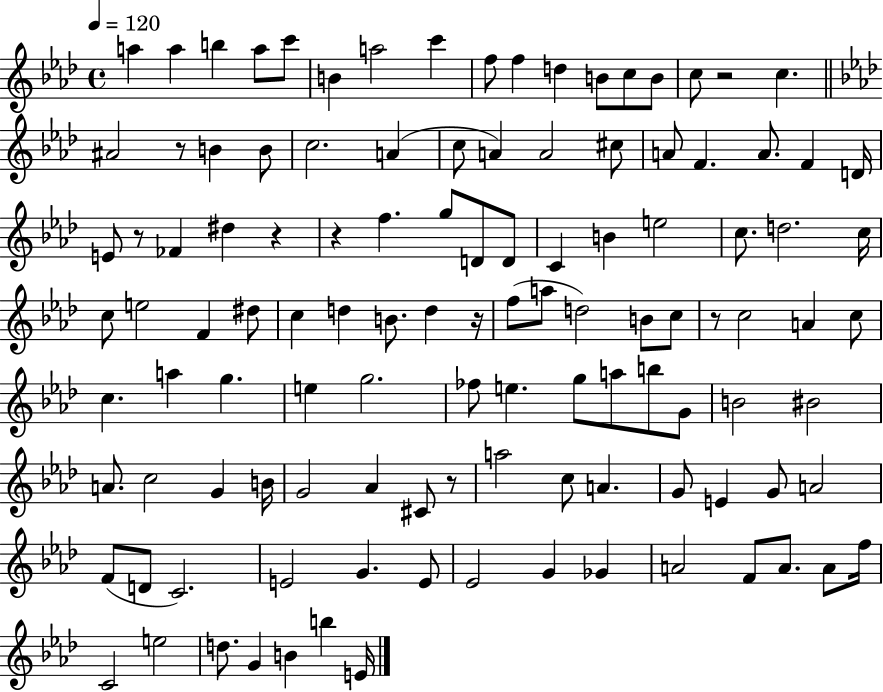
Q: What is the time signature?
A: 4/4